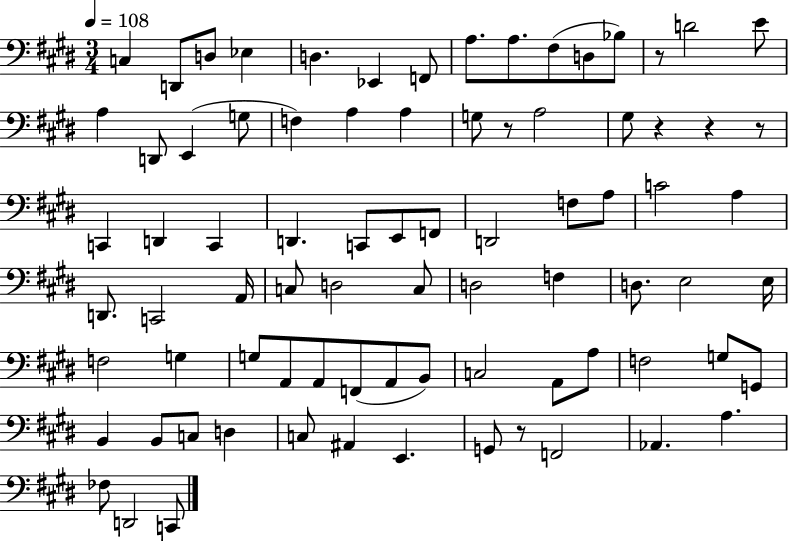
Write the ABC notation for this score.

X:1
T:
M:3/4
L:1/8
Q:1/4=108
K:E clef=bass
=C,2 =D,, =D, _E,2 | =D,3 _E,,2 =F,, | A,3/2 A,3/2 (F, =D, _B,) | z =D4 E |
A,2 =D,, (E,,2 =G, | =F,2) A,2 A,2 | =G, z A,4 | G, z2 z2 z |
=C,,2 =D,,2 =C,,2 | =D,,3 =C,, E,, =F,, | =D,,4 =F, A, | =C4 A,2 |
=D,,3/2 =C,,4 A,,/2 | =C, =D,4 =C, | =D,4 =F,2 | =D,3/2 E,4 E,/2 |
=F,4 =G,2 | =G, A,, A,, (=F,, A,, B,,) | =C,4 A,, A, | =F,4 =G, =G,, |
B,,2 B,, =C, =D,2 | =C, ^A,,2 E,,3 | =G,, z =F,,4 | _A,,3 =A,3 |
_F, =D,,4 =C,, |]